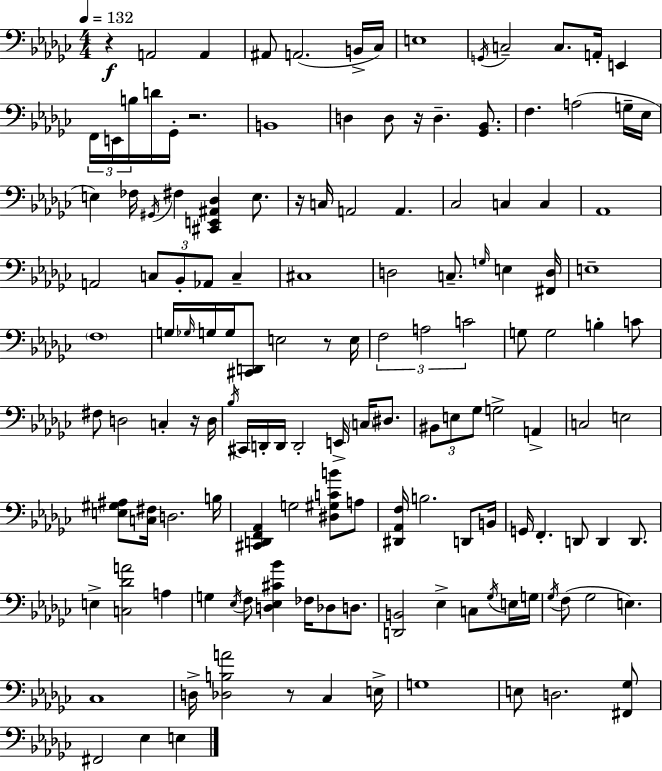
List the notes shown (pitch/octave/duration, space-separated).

R/q A2/h A2/q A#2/e A2/h. B2/s Cb3/s E3/w {G2/s} C3/h C3/e. A2/s E2/q 3(F2/s E2/s B3/s) D4/s Gb2/s R/h. B2/w D3/q D3/e R/s D3/q. [Gb2,Bb2]/e. F3/q. A3/h G3/s Eb3/s E3/q Fb3/s {G#2/s} F#3/q [C#2,E2,A#2,Db3]/q E3/e. R/s C3/s A2/h A2/q. Cb3/h C3/q C3/q Ab2/w A2/h 3(C3/e Bb2/e Ab2/e) C3/q C#3/w D3/h C3/e. {G3/s} E3/q [F#2,D3]/s E3/w F3/w G3/s {Gb3/s} G3/s G3/s [C#2,D2]/e E3/h R/e E3/s 3(F3/h A3/h C4/h) G3/e G3/h B3/q C4/e F#3/e D3/h C3/q R/s D3/s {Bb3/s} C#2/s D2/s D2/s D2/h E2/s C3/s D#3/e. 3(B#2/e E3/e Gb3/e) G3/h A2/q C3/h E3/h [E3,G#3,A#3]/e [C3,F#3]/s D3/h. B3/s [C#2,D2,F2,Ab2]/q G3/h [D#3,G#3,C4,B4]/e A3/e [D#2,Ab2,F3]/s B3/h. D2/e B2/s G2/s F2/q. D2/e D2/q D2/e. E3/q [C3,Db4,A4]/h A3/q G3/q {Eb3/s} F3/e [D3,Eb3,C#4,Bb4]/q Fb3/s Db3/e D3/e. [D2,B2]/h Eb3/q C3/e {Gb3/s} E3/s G3/s {Gb3/s} F3/e Gb3/h E3/q. Cb3/w D3/s [Db3,B3,A4]/h R/e Cb3/q E3/s G3/w E3/e D3/h. [F#2,Gb3]/e F#2/h Eb3/q E3/q